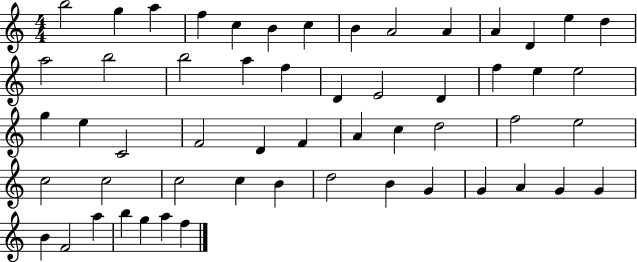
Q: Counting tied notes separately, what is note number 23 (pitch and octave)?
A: F5